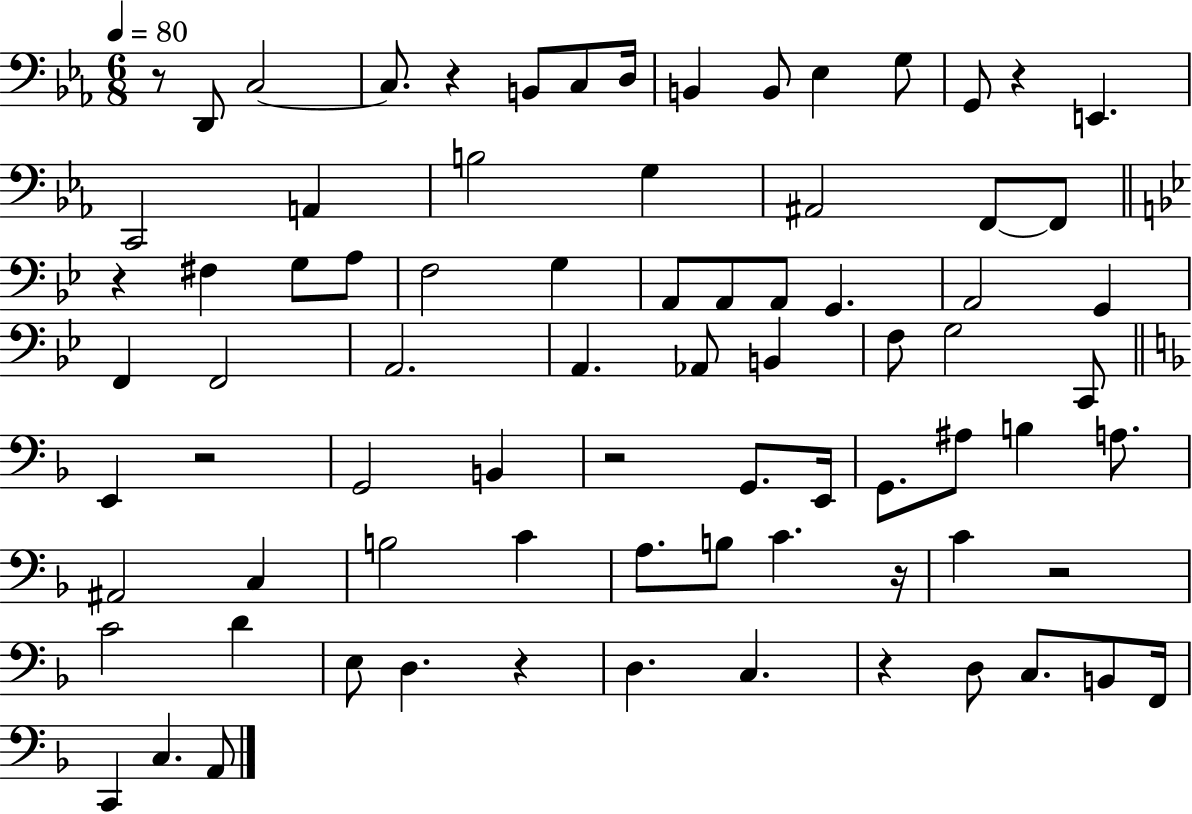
{
  \clef bass
  \numericTimeSignature
  \time 6/8
  \key ees \major
  \tempo 4 = 80
  r8 d,8 c2~ | c8. r4 b,8 c8 d16 | b,4 b,8 ees4 g8 | g,8 r4 e,4. | \break c,2 a,4 | b2 g4 | ais,2 f,8~ f,8 | \bar "||" \break \key bes \major r4 fis4 g8 a8 | f2 g4 | a,8 a,8 a,8 g,4. | a,2 g,4 | \break f,4 f,2 | a,2. | a,4. aes,8 b,4 | f8 g2 c,8 | \break \bar "||" \break \key f \major e,4 r2 | g,2 b,4 | r2 g,8. e,16 | g,8. ais8 b4 a8. | \break ais,2 c4 | b2 c'4 | a8. b8 c'4. r16 | c'4 r2 | \break c'2 d'4 | e8 d4. r4 | d4. c4. | r4 d8 c8. b,8 f,16 | \break c,4 c4. a,8 | \bar "|."
}